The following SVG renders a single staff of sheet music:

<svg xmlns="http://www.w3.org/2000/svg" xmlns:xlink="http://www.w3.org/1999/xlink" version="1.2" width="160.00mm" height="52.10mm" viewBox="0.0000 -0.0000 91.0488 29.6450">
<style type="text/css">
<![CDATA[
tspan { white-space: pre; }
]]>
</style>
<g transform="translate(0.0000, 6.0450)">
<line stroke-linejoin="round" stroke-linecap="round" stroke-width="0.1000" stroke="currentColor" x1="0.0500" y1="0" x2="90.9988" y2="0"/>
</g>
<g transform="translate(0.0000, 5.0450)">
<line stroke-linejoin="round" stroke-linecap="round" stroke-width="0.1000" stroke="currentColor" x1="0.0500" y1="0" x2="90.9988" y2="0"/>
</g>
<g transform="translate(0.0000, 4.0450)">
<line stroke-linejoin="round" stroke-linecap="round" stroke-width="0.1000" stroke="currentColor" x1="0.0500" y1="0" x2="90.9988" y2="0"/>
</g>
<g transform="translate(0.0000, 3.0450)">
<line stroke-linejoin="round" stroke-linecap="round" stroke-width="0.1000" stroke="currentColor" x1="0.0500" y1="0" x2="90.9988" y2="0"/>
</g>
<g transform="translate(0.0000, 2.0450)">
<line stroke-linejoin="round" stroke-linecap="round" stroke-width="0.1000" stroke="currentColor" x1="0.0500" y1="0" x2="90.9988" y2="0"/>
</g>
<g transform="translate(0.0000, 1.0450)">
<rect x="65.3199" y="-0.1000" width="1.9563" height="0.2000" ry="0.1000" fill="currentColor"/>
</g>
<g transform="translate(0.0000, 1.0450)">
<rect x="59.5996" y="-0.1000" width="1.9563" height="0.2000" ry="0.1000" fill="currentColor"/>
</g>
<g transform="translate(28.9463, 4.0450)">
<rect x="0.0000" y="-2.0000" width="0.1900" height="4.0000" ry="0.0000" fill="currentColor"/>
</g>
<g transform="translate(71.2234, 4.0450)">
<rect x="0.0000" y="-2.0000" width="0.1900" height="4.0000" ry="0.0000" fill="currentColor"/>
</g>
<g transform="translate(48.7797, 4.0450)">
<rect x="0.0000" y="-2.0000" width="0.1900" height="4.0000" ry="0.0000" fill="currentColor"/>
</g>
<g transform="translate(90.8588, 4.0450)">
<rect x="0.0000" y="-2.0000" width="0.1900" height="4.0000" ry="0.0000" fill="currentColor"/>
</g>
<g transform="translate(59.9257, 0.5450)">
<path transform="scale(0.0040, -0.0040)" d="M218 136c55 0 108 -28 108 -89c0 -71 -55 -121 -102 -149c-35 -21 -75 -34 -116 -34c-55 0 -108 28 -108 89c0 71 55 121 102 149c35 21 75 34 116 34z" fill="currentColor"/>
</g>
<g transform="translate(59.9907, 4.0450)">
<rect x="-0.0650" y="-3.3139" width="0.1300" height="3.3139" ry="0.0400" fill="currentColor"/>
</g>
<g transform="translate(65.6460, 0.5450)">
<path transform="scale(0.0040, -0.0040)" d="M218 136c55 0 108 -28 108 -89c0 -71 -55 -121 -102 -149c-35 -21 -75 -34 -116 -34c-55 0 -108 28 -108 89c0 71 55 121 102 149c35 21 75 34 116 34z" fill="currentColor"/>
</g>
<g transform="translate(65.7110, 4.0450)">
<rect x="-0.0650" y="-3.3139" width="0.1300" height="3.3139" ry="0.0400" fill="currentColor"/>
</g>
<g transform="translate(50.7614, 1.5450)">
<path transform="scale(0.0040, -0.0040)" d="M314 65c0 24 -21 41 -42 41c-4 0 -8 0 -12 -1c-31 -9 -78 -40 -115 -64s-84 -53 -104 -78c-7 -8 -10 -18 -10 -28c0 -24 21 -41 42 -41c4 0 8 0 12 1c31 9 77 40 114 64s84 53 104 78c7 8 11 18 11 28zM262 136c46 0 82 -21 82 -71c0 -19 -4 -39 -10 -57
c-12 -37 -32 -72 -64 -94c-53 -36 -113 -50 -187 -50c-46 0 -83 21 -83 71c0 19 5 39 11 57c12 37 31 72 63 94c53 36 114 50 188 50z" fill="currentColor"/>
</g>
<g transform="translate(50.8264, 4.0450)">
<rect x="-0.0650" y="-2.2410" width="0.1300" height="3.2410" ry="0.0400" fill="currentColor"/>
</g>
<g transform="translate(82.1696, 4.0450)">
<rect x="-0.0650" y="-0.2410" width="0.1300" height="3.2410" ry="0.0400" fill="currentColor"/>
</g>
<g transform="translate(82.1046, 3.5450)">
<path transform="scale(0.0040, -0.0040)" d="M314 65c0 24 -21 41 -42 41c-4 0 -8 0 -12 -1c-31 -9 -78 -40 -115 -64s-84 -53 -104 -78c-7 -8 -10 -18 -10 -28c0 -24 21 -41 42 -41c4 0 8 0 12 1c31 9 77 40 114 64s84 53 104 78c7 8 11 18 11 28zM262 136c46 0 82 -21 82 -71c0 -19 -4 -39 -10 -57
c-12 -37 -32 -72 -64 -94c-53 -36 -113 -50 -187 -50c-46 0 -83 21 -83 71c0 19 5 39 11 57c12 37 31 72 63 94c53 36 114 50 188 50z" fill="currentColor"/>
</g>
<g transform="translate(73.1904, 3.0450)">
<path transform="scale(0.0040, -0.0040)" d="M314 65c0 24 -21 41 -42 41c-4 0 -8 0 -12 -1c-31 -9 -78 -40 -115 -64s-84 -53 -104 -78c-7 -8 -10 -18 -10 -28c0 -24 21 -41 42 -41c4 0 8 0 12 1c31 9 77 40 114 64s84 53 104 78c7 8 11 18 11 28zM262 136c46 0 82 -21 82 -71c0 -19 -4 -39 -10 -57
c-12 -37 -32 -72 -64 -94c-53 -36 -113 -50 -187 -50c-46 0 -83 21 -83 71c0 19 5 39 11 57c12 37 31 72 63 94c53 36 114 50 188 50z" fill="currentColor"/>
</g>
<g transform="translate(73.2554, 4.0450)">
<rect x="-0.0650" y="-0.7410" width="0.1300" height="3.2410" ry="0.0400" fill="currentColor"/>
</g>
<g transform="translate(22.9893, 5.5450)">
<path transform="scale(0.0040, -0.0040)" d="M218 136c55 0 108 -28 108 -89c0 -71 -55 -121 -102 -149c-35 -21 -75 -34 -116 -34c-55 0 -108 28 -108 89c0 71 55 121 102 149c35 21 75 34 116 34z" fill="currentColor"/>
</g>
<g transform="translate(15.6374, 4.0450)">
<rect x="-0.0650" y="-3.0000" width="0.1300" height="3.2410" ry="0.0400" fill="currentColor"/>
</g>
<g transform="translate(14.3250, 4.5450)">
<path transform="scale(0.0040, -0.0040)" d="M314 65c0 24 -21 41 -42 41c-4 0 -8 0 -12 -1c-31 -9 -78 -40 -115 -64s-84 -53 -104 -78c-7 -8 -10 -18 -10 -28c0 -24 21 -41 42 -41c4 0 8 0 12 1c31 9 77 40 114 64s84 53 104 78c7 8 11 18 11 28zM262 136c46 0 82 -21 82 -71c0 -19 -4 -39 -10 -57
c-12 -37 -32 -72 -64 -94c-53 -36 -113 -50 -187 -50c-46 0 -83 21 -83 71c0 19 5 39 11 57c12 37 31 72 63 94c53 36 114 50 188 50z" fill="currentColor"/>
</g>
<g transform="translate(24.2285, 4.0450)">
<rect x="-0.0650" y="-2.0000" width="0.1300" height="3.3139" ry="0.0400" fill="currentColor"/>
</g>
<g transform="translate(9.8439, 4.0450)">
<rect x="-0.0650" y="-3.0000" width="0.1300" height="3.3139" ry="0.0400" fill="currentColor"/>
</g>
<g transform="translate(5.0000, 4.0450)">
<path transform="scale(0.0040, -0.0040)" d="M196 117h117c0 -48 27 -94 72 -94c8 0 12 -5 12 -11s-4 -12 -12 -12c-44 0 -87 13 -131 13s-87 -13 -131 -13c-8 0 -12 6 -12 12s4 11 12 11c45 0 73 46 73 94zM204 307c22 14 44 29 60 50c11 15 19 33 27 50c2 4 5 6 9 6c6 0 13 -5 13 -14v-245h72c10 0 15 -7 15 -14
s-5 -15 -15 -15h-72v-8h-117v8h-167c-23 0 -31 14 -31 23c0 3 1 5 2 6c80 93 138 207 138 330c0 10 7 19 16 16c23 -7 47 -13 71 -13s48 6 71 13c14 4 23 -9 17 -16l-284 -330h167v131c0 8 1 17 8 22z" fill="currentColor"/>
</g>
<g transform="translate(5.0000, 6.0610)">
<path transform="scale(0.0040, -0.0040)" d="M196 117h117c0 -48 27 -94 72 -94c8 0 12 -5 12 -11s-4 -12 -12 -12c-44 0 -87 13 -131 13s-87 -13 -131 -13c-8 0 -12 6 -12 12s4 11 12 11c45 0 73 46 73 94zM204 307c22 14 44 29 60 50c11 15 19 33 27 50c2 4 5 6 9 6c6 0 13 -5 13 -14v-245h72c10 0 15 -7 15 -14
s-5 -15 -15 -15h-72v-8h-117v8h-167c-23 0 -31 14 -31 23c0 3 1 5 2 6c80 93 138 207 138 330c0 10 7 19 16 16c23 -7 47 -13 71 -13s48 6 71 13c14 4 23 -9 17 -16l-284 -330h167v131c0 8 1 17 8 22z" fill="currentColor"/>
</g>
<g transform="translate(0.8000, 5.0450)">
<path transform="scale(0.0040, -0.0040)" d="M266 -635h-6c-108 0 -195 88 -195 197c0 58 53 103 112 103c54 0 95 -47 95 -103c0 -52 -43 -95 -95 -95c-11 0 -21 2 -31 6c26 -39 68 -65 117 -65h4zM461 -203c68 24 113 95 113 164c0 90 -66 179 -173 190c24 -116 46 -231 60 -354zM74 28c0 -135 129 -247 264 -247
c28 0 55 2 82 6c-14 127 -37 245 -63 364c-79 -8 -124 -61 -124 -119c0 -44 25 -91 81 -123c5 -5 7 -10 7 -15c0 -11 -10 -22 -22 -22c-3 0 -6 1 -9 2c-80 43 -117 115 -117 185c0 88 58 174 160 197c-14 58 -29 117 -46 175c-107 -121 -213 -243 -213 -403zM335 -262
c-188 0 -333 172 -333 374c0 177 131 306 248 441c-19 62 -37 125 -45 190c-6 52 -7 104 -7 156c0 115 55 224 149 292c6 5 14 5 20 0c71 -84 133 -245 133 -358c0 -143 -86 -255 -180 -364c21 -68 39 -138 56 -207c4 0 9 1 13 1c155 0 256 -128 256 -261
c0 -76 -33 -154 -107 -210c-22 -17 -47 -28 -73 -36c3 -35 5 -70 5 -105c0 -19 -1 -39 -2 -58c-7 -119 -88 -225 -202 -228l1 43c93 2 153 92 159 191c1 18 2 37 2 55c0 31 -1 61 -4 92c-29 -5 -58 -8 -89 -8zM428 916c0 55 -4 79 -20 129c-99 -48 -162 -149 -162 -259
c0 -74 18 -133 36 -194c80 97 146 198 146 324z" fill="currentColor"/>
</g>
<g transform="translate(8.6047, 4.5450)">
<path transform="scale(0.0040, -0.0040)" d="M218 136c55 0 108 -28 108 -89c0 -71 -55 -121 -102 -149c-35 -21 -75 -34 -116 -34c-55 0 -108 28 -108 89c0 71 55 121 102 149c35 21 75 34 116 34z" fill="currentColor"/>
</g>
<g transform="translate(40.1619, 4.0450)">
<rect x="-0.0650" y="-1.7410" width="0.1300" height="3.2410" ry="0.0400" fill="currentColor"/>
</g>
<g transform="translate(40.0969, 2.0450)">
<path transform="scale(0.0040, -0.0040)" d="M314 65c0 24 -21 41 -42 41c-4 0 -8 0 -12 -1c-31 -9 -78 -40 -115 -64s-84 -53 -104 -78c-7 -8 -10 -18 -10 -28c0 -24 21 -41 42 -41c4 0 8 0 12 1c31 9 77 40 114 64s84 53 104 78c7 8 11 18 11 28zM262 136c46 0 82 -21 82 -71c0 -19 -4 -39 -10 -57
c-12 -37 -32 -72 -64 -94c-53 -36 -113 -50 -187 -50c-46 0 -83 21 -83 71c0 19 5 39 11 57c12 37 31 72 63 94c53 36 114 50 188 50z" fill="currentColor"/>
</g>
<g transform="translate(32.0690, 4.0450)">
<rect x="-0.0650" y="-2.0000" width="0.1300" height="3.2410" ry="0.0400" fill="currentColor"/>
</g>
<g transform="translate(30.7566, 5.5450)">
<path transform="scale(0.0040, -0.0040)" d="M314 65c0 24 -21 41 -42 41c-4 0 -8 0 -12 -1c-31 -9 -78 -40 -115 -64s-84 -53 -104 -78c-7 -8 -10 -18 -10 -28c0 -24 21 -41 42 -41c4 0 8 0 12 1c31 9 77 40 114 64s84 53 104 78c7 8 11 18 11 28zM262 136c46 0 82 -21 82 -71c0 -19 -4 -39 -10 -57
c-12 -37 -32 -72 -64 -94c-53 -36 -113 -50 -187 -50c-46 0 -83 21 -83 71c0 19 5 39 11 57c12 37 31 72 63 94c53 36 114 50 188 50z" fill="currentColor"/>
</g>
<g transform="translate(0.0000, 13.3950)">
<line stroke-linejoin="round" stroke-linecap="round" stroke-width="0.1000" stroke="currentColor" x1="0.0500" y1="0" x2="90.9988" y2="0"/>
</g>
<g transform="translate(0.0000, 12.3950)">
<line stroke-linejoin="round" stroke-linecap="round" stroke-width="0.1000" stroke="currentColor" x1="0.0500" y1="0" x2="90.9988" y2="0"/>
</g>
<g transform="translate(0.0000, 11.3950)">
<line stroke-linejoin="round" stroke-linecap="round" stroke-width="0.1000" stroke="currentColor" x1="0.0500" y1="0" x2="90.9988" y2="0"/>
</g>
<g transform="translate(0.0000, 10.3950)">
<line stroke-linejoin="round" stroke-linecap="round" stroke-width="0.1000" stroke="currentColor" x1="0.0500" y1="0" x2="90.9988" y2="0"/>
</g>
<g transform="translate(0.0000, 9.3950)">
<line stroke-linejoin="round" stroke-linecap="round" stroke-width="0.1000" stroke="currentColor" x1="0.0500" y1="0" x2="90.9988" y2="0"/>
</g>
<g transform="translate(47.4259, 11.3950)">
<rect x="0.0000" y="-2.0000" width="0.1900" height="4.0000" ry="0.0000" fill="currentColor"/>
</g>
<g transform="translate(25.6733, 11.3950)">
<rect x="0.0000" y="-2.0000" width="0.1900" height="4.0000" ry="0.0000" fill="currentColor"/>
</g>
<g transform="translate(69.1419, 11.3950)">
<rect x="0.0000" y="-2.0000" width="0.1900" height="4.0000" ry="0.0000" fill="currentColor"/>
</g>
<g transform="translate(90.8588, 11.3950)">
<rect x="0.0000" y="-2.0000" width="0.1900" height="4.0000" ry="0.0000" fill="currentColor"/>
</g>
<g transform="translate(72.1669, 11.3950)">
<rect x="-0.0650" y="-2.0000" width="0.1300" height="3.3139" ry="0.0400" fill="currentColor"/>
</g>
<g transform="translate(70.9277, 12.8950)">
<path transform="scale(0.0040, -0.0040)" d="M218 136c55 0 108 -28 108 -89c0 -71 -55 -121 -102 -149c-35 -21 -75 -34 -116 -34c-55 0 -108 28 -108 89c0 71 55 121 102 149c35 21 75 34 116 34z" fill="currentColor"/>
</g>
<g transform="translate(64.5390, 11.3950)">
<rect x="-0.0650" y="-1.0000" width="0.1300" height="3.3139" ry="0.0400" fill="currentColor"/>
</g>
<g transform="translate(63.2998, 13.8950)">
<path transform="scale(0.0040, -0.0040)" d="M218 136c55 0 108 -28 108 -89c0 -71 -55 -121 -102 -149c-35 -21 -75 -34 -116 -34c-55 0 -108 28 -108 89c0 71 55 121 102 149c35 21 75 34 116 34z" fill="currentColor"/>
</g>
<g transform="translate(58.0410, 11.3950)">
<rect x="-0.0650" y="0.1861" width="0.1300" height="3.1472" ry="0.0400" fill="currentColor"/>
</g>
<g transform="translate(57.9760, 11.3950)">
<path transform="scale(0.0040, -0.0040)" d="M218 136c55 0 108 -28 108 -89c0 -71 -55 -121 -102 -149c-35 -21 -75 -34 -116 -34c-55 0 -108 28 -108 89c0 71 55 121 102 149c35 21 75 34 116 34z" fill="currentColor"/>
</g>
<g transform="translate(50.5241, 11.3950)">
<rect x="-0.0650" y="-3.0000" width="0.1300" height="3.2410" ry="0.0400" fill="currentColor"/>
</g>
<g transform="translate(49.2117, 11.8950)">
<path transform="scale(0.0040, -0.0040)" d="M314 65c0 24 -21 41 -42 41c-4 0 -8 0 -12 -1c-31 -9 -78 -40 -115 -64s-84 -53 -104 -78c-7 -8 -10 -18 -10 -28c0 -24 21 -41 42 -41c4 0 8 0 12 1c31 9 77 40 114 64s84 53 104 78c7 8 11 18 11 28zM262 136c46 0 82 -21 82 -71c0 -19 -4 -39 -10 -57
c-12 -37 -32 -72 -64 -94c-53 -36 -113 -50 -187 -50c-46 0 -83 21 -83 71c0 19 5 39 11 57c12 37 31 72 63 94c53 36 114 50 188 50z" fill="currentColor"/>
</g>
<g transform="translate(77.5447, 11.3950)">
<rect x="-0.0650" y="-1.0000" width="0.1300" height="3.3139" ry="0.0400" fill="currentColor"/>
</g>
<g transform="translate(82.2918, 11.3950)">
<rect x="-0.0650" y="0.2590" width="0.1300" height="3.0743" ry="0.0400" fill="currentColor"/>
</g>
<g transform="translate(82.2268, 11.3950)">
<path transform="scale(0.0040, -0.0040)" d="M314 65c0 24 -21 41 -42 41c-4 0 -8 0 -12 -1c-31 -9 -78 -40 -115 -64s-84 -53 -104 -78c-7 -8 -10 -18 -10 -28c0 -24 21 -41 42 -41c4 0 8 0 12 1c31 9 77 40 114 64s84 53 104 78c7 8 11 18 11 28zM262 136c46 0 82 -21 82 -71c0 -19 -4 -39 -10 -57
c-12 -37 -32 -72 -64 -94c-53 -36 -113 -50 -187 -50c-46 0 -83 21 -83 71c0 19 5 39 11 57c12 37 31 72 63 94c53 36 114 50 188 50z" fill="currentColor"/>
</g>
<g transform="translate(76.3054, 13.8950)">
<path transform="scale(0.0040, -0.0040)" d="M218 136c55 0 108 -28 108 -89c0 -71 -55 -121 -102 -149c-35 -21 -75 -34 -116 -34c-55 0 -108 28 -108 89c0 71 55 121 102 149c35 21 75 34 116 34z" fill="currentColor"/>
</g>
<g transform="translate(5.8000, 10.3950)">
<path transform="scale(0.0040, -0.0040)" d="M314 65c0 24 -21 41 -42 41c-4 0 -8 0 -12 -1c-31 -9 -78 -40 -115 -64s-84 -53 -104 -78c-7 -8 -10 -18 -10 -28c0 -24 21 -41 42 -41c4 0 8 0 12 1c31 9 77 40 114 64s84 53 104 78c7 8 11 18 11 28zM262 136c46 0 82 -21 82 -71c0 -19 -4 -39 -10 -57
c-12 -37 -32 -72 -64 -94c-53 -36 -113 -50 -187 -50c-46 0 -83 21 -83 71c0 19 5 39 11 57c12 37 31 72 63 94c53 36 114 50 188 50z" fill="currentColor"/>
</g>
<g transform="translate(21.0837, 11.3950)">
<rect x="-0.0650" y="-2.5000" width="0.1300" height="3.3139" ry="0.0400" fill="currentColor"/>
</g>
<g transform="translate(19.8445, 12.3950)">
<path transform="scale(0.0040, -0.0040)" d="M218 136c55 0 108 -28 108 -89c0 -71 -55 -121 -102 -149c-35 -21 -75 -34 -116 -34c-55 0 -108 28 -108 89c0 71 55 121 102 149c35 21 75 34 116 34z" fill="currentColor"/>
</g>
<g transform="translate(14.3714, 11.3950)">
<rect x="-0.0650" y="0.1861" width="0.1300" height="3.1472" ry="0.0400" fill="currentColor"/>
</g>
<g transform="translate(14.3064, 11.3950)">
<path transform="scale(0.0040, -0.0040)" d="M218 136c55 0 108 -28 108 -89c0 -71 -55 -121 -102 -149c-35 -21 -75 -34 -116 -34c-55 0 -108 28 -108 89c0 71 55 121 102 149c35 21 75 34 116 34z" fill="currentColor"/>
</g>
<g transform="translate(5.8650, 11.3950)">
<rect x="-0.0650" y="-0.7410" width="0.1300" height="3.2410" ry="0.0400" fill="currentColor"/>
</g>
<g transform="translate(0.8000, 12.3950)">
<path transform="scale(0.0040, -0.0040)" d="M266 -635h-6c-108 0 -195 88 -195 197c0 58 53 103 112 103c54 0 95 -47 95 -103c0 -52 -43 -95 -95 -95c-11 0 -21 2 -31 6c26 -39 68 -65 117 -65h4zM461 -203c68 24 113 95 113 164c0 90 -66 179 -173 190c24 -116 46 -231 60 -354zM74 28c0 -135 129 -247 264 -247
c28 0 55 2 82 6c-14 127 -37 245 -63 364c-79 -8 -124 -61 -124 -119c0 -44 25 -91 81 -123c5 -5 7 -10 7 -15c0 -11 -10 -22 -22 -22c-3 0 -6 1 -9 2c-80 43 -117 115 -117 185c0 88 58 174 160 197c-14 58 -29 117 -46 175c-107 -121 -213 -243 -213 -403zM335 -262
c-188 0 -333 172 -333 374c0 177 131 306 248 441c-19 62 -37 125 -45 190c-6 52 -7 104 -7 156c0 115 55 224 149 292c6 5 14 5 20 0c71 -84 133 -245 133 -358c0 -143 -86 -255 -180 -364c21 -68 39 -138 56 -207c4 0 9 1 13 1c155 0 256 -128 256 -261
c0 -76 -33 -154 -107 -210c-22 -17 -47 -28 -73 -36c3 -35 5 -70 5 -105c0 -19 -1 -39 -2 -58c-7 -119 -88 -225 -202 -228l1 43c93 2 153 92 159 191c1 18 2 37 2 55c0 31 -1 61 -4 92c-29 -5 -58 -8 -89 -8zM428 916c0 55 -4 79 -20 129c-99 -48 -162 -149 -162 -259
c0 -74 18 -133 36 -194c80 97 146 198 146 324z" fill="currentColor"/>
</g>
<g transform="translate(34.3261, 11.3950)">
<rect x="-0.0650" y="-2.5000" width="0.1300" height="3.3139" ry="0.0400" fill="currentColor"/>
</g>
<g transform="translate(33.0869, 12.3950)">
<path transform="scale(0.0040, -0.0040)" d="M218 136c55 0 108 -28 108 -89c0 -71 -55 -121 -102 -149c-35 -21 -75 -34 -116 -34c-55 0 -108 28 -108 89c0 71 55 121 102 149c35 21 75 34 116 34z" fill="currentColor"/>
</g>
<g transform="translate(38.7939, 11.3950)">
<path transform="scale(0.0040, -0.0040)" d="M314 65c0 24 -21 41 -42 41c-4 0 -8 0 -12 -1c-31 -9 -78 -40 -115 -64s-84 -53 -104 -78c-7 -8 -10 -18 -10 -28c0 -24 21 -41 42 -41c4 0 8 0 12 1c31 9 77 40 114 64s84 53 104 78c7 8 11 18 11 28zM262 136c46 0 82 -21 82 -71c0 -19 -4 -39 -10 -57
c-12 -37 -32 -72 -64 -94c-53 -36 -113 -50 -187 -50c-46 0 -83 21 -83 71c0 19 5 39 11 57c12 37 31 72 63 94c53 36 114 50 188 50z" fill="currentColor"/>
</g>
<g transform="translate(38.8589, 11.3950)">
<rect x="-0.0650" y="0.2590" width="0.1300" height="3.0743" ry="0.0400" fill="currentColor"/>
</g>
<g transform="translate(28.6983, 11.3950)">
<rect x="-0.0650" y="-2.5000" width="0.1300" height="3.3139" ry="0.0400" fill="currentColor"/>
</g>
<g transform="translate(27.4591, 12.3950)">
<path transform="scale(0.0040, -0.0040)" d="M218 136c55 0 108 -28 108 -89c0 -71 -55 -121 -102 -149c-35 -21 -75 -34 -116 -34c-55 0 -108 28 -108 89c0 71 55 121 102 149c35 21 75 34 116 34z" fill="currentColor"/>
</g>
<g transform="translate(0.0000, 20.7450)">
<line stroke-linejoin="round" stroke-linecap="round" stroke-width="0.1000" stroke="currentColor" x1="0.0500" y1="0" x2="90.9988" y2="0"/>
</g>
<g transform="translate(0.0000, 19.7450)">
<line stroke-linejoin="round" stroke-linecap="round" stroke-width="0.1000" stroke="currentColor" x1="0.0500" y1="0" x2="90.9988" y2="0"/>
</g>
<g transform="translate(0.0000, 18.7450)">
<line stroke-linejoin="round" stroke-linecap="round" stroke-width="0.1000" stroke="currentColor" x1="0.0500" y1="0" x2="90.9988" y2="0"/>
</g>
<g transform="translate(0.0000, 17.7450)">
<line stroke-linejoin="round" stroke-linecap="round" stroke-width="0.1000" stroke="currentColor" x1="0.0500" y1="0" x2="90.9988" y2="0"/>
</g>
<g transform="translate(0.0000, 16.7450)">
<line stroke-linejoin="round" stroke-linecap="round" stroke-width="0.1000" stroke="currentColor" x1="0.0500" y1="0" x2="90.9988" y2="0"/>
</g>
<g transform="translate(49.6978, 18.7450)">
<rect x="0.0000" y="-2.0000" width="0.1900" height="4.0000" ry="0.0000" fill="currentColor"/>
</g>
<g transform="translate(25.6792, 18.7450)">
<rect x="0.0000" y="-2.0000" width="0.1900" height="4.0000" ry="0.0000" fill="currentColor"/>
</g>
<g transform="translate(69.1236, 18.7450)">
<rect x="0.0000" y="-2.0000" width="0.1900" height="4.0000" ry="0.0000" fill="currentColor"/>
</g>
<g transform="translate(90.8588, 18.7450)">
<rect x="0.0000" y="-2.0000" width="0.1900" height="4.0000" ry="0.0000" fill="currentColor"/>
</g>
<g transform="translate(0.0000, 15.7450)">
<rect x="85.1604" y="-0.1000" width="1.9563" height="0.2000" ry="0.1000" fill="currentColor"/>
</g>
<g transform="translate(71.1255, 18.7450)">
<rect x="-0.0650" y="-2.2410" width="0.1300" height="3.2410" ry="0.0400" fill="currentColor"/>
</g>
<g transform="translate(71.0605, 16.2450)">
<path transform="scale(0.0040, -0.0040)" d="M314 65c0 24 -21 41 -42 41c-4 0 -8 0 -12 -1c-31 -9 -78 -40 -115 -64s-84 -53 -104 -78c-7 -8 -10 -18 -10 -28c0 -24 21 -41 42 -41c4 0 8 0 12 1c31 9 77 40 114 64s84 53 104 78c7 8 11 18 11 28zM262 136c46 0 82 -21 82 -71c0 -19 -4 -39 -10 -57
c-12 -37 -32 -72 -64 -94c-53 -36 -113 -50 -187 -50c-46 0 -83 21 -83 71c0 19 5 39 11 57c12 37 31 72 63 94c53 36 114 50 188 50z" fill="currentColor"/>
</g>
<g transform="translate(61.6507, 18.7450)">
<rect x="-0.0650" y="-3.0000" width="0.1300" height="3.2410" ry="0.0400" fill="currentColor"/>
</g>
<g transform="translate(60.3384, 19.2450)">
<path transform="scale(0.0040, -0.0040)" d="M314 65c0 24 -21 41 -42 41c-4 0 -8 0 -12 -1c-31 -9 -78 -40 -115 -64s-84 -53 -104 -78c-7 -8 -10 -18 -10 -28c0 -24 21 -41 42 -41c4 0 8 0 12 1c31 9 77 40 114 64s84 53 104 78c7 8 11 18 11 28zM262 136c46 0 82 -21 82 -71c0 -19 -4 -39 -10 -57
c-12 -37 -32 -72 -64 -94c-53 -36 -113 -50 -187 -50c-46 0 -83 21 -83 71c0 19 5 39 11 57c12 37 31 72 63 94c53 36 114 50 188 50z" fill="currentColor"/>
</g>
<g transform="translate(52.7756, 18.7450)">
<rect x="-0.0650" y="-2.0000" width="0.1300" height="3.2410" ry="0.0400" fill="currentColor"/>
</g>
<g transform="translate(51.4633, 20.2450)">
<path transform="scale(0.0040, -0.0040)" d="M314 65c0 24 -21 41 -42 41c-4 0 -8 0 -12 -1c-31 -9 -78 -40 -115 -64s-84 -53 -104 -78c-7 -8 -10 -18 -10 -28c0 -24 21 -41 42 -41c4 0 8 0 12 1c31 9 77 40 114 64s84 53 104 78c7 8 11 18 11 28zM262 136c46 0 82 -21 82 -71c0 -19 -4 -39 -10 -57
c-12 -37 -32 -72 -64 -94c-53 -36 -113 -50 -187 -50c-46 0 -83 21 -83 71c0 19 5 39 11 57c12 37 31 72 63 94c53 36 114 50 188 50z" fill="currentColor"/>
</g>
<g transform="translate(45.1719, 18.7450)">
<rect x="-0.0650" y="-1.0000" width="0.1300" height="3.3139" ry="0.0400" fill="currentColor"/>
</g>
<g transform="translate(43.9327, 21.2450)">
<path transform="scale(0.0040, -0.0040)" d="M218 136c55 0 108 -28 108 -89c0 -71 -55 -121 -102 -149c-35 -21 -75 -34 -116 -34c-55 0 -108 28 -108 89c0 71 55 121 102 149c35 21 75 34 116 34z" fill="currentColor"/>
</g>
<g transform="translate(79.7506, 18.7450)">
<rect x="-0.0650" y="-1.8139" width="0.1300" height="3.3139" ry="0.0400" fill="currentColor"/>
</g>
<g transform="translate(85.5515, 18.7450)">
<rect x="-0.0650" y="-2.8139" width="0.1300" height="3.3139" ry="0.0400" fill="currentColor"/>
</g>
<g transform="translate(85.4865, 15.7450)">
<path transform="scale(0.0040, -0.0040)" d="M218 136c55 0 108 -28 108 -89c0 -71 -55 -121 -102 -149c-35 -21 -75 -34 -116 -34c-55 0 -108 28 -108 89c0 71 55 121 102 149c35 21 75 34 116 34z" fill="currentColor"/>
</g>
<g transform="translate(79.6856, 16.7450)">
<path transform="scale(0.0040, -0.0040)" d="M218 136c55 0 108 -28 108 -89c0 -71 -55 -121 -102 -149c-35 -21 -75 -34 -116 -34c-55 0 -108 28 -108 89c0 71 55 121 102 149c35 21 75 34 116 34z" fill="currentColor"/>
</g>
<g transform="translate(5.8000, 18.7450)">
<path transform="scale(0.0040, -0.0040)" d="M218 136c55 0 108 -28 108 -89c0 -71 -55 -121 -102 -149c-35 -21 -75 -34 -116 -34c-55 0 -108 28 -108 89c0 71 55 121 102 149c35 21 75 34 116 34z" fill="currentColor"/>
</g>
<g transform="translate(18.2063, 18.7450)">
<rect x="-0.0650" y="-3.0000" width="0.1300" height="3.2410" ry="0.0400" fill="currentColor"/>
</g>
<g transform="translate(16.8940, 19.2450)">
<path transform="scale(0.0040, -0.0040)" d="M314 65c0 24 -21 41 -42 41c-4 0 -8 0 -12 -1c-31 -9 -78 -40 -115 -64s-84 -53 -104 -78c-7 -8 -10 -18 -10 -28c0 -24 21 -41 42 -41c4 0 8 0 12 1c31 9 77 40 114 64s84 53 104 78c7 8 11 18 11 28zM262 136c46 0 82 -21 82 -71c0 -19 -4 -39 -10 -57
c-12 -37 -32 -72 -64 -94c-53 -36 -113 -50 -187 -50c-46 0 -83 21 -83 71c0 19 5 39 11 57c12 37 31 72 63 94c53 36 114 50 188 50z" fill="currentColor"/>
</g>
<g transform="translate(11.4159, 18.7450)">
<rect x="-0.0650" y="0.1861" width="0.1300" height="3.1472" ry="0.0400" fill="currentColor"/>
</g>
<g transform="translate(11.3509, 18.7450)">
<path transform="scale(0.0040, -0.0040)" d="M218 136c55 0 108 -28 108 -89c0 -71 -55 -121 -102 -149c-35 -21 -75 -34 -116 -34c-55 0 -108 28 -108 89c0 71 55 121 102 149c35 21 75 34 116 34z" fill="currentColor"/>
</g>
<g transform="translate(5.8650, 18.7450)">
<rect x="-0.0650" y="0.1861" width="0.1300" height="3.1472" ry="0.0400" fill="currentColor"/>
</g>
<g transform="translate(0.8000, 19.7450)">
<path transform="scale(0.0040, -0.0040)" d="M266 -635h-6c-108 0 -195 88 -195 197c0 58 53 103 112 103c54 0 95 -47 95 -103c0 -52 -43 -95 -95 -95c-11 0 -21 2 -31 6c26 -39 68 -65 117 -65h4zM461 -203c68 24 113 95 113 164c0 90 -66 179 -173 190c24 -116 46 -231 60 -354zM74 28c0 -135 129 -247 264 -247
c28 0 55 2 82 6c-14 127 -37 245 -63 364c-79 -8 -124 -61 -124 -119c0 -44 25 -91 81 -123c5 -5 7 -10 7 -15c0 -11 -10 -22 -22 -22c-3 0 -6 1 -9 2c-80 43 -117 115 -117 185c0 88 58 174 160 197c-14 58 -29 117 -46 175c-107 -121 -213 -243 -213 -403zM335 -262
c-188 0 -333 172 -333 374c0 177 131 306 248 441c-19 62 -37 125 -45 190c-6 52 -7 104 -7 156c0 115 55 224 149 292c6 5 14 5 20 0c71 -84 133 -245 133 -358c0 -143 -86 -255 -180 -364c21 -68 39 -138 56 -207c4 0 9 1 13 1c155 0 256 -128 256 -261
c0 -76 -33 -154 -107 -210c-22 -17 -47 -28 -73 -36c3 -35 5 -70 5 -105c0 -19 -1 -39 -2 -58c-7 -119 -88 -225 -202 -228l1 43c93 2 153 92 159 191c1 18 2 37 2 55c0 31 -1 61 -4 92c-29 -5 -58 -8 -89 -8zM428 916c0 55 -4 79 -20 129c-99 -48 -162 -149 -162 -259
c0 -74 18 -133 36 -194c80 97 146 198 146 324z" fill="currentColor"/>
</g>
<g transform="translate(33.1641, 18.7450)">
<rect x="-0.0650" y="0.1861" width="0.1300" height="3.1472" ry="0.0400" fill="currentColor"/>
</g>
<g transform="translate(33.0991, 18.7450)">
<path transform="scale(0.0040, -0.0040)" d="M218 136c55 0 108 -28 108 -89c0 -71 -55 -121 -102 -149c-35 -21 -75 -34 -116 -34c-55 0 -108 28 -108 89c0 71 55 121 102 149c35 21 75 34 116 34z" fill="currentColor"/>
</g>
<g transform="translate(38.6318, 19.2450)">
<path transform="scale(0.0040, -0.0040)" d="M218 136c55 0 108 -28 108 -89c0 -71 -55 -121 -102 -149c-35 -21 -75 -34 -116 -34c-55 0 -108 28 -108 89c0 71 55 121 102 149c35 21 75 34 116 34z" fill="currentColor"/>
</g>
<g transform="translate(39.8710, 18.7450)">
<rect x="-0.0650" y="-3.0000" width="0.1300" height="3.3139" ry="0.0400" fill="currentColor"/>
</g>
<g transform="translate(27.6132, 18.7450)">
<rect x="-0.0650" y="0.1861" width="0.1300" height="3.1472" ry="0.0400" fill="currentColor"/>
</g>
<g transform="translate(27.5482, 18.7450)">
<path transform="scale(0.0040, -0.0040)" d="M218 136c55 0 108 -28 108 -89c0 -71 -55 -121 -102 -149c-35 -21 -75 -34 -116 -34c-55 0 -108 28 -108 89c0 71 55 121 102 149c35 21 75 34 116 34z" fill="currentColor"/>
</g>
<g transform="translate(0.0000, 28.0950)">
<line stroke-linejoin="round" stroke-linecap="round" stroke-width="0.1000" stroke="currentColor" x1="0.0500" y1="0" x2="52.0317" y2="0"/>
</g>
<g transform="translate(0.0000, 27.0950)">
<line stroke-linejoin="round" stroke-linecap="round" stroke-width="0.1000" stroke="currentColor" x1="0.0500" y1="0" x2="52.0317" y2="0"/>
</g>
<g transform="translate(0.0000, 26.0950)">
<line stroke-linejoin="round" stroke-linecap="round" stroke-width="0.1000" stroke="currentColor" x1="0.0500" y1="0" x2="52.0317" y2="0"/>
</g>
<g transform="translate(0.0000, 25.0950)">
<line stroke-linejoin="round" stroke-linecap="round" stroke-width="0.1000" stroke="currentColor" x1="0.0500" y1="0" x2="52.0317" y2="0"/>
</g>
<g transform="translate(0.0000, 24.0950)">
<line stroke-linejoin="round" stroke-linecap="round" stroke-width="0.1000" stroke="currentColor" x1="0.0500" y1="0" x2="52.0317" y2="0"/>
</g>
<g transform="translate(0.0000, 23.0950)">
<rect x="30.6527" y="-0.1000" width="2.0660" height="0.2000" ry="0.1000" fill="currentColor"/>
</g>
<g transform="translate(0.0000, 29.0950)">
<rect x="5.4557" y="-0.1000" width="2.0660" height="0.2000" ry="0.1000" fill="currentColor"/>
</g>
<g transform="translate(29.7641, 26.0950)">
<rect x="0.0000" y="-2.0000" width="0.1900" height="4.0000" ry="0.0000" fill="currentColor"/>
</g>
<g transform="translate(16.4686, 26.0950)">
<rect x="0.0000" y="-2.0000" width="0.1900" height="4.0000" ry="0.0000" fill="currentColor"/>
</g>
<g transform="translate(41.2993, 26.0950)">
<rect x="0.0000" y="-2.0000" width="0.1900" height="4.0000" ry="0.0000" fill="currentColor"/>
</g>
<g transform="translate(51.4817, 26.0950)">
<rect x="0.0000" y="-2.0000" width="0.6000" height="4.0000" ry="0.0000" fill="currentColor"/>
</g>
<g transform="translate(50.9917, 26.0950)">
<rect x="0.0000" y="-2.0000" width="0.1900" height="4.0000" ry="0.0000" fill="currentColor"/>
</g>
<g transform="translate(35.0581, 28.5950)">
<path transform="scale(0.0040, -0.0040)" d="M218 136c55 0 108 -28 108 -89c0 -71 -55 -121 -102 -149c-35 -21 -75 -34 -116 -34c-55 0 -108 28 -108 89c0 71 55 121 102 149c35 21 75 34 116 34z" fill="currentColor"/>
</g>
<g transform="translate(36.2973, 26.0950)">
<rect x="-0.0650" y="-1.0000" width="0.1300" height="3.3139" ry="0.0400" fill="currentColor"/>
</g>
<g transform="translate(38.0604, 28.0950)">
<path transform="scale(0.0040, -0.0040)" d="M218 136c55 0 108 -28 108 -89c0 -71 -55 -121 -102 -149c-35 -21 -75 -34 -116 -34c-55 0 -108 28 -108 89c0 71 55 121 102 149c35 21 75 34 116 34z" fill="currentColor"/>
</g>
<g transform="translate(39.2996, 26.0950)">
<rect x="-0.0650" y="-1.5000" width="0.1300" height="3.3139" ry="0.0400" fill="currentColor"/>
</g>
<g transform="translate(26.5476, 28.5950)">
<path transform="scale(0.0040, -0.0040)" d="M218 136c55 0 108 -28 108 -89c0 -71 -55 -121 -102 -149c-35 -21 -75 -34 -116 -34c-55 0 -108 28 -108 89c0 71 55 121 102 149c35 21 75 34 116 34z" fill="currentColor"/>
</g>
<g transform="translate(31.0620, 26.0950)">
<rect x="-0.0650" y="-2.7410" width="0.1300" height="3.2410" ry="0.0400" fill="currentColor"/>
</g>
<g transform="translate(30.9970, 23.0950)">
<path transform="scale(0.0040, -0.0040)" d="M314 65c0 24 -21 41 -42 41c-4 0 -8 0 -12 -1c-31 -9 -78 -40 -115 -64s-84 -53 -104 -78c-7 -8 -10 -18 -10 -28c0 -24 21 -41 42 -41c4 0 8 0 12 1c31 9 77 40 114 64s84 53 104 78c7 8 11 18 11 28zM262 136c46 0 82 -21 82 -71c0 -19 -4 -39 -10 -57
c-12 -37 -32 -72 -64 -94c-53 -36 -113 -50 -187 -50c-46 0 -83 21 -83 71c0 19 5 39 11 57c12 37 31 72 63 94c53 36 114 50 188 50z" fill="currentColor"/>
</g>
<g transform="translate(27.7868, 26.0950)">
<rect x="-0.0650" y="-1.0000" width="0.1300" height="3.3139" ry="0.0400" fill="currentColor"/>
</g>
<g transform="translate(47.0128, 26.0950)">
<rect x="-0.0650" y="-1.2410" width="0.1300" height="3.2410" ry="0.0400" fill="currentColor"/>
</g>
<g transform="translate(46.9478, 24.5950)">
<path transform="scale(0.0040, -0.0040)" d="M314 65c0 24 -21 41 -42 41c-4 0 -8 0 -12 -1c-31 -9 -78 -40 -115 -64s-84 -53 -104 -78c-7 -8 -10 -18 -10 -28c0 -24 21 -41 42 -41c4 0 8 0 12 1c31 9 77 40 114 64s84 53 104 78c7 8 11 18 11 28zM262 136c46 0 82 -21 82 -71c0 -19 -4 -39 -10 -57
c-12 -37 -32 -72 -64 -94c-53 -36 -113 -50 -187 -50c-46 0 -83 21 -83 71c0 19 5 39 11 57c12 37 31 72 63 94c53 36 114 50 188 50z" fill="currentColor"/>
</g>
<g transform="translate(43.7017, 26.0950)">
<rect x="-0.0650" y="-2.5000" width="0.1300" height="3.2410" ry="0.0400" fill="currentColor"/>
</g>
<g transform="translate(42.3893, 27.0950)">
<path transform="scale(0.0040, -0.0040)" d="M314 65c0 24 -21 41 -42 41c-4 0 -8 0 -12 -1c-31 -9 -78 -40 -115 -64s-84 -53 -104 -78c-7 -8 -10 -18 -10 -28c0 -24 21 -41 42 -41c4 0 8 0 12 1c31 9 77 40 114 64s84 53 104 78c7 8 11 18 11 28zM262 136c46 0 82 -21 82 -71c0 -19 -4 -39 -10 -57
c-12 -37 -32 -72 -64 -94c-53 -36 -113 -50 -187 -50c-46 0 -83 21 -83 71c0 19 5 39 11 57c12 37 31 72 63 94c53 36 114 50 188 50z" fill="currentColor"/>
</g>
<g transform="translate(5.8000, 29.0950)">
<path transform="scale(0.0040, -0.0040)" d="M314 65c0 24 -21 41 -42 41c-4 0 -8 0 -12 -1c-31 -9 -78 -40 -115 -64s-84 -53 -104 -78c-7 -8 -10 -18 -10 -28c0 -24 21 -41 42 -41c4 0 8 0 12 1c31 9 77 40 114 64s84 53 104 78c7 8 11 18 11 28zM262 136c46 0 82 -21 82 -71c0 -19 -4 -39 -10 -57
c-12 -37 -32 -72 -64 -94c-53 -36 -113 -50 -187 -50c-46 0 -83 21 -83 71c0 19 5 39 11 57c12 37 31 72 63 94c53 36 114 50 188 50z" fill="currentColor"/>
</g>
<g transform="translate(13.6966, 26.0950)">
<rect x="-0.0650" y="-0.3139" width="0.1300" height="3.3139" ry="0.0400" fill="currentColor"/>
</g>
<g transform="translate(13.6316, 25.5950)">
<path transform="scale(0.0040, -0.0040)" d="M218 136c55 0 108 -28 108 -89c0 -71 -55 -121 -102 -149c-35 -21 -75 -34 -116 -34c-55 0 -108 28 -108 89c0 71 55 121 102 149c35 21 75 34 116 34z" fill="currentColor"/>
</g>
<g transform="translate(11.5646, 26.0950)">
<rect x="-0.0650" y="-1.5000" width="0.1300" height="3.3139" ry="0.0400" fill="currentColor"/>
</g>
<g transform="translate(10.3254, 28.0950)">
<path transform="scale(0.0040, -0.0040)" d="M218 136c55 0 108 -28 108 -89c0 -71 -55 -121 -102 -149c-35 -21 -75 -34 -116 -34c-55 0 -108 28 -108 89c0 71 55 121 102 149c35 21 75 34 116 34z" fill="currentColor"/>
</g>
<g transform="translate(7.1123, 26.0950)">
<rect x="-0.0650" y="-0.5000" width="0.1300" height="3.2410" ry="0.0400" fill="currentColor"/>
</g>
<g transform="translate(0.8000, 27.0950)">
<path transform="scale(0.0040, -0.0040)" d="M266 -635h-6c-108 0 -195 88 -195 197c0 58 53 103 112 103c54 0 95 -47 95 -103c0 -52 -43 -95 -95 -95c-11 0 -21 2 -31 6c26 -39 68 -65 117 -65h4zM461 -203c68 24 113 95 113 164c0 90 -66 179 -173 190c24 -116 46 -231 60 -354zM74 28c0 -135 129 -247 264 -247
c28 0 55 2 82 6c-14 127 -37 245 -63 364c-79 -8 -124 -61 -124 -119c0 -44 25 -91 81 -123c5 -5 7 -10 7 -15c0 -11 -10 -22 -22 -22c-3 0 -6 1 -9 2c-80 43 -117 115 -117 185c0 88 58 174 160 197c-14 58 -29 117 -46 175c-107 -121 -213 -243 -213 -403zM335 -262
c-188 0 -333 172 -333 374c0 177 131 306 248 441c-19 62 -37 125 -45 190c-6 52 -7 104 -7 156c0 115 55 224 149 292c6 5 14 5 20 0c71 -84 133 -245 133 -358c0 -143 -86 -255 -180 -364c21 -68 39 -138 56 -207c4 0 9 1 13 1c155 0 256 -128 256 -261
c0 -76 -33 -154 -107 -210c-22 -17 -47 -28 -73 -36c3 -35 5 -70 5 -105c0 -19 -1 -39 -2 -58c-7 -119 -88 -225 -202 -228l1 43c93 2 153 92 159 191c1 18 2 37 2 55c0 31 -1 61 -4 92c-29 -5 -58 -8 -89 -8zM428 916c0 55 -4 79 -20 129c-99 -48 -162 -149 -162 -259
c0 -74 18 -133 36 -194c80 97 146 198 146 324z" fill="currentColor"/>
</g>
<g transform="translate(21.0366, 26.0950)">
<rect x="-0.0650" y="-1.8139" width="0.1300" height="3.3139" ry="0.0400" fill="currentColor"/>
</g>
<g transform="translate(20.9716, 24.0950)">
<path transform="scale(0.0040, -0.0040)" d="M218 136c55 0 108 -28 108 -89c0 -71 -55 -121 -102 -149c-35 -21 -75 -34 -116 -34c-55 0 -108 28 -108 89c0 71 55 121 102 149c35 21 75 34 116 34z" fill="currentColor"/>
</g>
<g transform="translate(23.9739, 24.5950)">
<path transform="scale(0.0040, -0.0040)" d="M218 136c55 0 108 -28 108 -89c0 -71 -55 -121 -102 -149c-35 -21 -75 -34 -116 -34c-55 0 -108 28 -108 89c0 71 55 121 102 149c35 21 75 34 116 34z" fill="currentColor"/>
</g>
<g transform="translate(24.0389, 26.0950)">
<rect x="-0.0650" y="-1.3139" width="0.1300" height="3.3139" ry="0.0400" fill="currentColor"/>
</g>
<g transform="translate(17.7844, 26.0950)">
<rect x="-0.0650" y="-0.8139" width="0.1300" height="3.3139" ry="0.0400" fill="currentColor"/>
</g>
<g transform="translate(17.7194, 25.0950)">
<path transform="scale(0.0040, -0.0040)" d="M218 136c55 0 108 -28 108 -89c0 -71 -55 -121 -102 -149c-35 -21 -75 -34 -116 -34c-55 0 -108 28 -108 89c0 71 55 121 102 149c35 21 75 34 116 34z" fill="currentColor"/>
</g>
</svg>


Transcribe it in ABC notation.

X:1
T:
M:4/4
L:1/8
K:C
A2 A4 F2 | F4 f4 | g4 b2 b2 | d4 c4 |
d4 B2 G2 | G2 G2 B4 | A4 B2 D2 | F2 D2 B4 |
B2 B2 A4 | B2 B2 A2 D2 | F4 A4 | g4 f2 a2 |
C4 E2 c2 | d2 f2 e2 D2 | a4 D2 E2 | G4 e4 |]